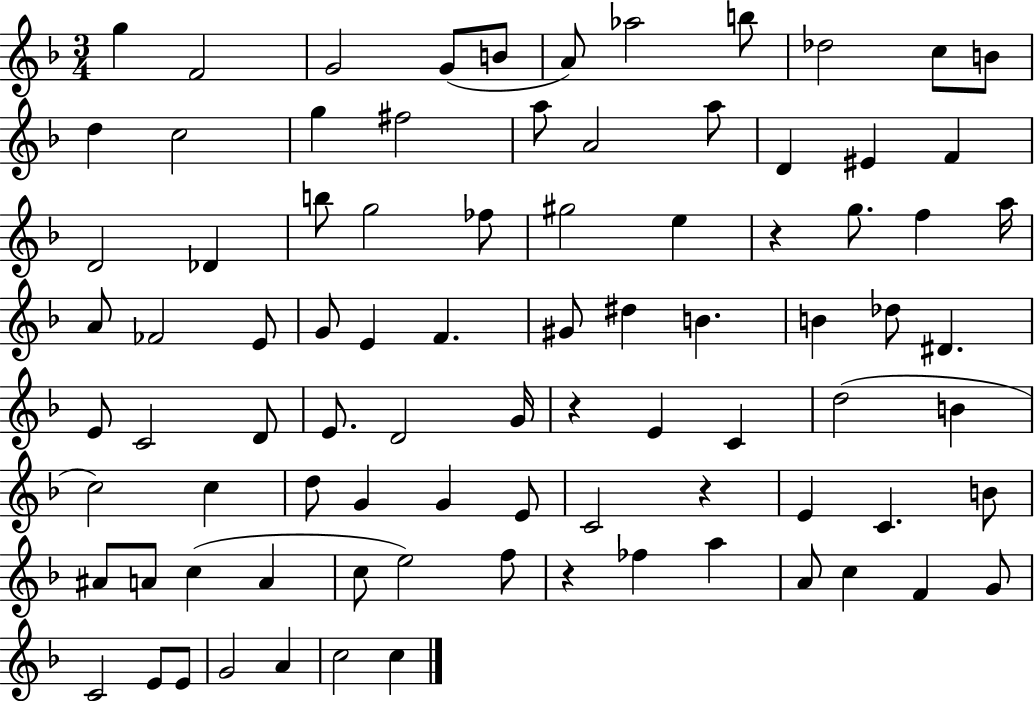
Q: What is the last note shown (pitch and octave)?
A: C5